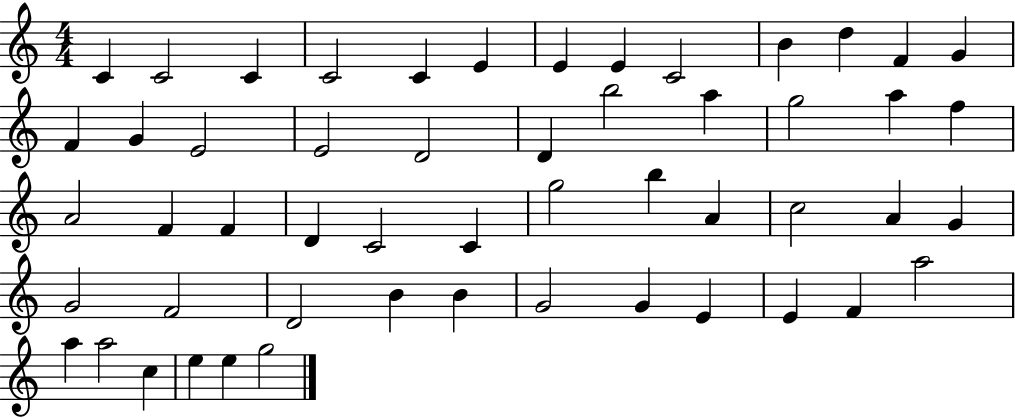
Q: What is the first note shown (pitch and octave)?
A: C4